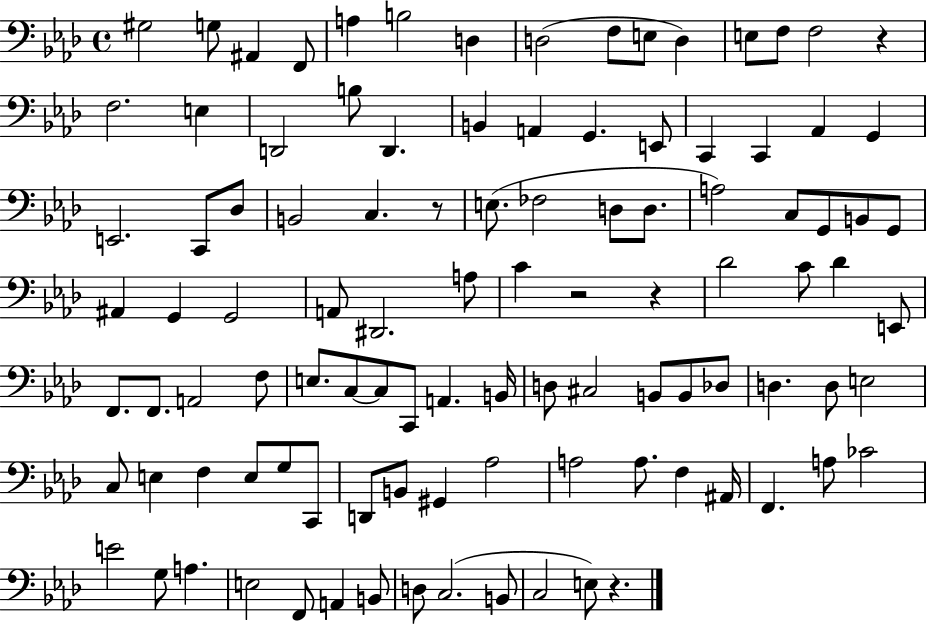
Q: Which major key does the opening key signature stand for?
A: Ab major